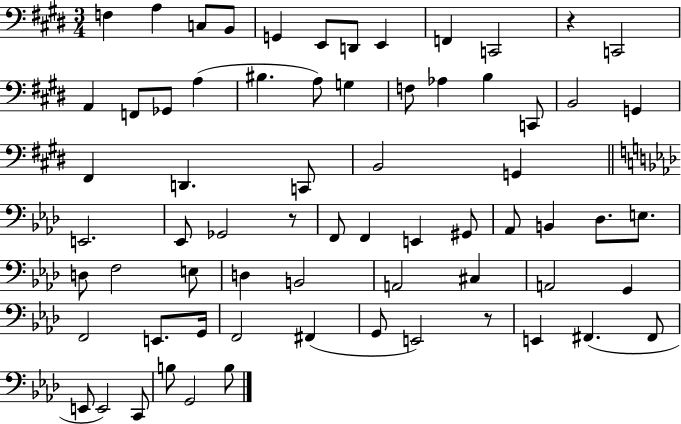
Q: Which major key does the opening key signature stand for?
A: E major